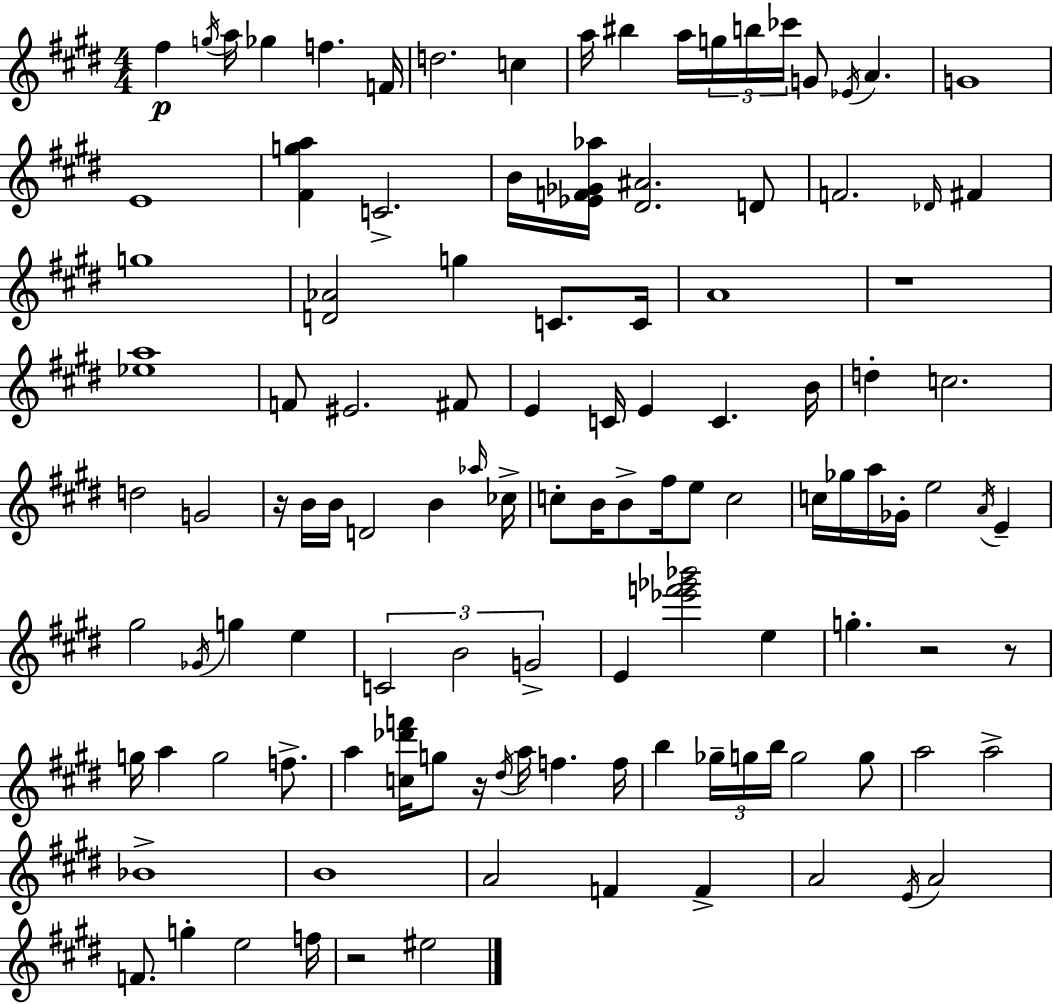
F#5/q {G5/s} A5/s Gb5/q F5/q. F4/s D5/h. C5/q A5/s B#5/q A5/s 3(G5/s B5/s Cb6/s) G4/e {Eb4/s} A4/q. G4/w E4/w [F#4,G5,A5]/q C4/h. B4/s [Eb4,F4,Gb4,Ab5]/s [D#4,A#4]/h. D4/e F4/h. {Db4/s} F#4/q G5/w [D4,Ab4]/h G5/q C4/e. C4/s A4/w R/w [Eb5,A5]/w F4/e E#4/h. F#4/e E4/q C4/s E4/q C4/q. B4/s D5/q C5/h. D5/h G4/h R/s B4/s B4/s D4/h B4/q {Ab5/s} Cb5/s C5/e B4/s B4/e F#5/s E5/e C5/h C5/s Gb5/s A5/s Gb4/s E5/h {A4/s} E4/q G#5/h {Gb4/s} G5/q E5/q 3(C4/h B4/h G4/h) E4/q [Eb6,F6,Gb6,Bb6]/h E5/q G5/q. R/h R/e G5/s A5/q G5/h F5/e. A5/q [C5,Db6,F6]/s G5/e R/s {D#5/s} A5/s F5/q. F5/s B5/q 3(Gb5/s G5/s B5/s) G5/h G5/e A5/h A5/h Bb4/w B4/w A4/h F4/q F4/q A4/h {E4/s} A4/h F4/e. G5/q E5/h F5/s R/h E#5/h